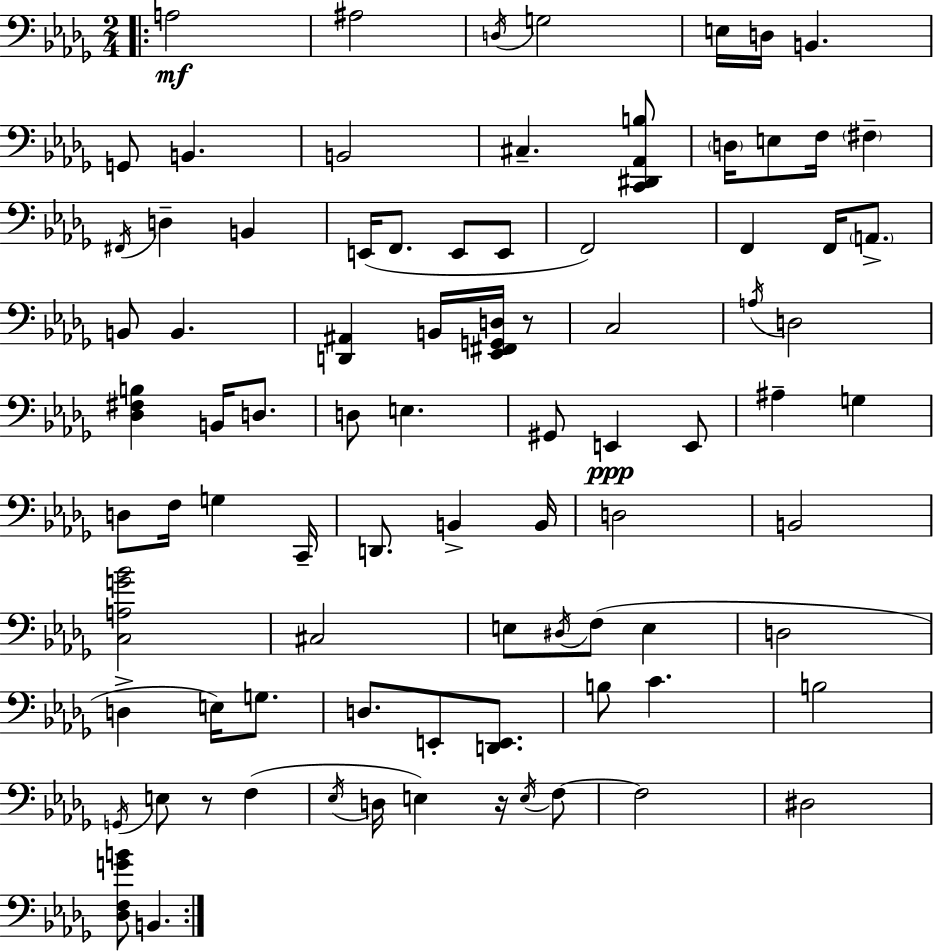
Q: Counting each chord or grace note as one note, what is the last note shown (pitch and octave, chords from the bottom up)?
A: B2